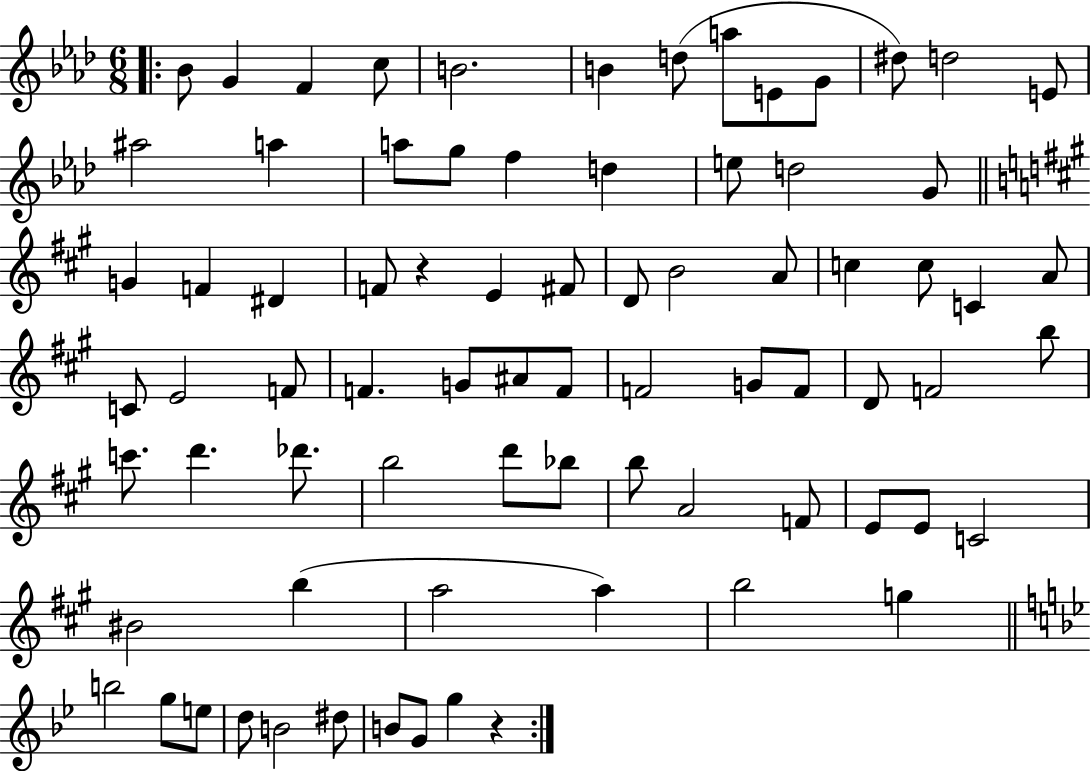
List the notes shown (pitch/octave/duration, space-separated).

Bb4/e G4/q F4/q C5/e B4/h. B4/q D5/e A5/e E4/e G4/e D#5/e D5/h E4/e A#5/h A5/q A5/e G5/e F5/q D5/q E5/e D5/h G4/e G4/q F4/q D#4/q F4/e R/q E4/q F#4/e D4/e B4/h A4/e C5/q C5/e C4/q A4/e C4/e E4/h F4/e F4/q. G4/e A#4/e F4/e F4/h G4/e F4/e D4/e F4/h B5/e C6/e. D6/q. Db6/e. B5/h D6/e Bb5/e B5/e A4/h F4/e E4/e E4/e C4/h B#4/h B5/q A5/h A5/q B5/h G5/q B5/h G5/e E5/e D5/e B4/h D#5/e B4/e G4/e G5/q R/q